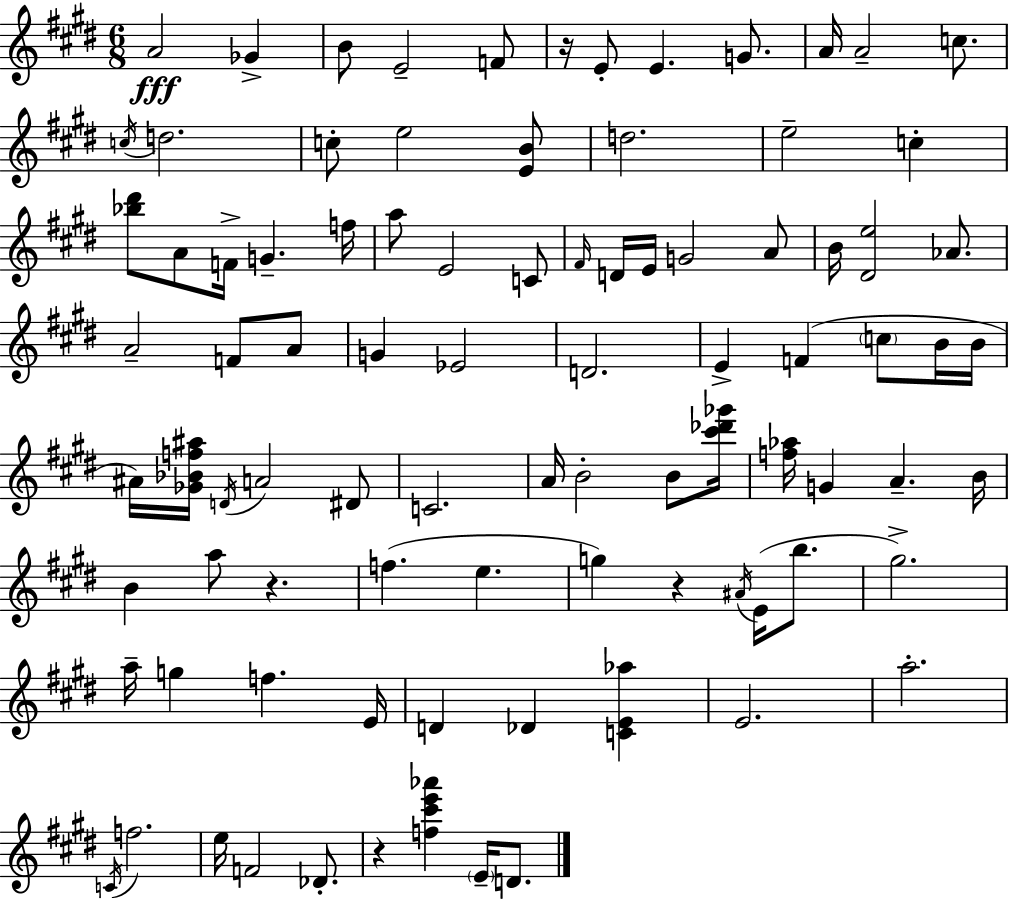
{
  \clef treble
  \numericTimeSignature
  \time 6/8
  \key e \major
  a'2\fff ges'4-> | b'8 e'2-- f'8 | r16 e'8-. e'4. g'8. | a'16 a'2-- c''8. | \break \acciaccatura { c''16 } d''2. | c''8-. e''2 <e' b'>8 | d''2. | e''2-- c''4-. | \break <bes'' dis'''>8 a'8 f'16-> g'4.-- f''16 | a''8 e'2 c'8 | \grace { fis'16 } d'16 e'16 g'2 a'8 | b'16 <dis' e''>2 aes'8. | \break a'2-- f'8 a'8 | g'4 ees'2 | d'2. | e'4-> f'4( \parenthesize c''8 b'16 b'16 | \break ais'16) <ges' bes' f'' ais''>16 \acciaccatura { d'16 } a'2 dis'8 | c'2. | a'16 b'2-. b'8 <cis''' des''' ges'''>16 | <f'' aes''>16 g'4 a'4.-- b'16 | \break b'4 a''8 r4. | f''4.( e''4. | g''4) r4 \acciaccatura { ais'16 } e'16( b''8. | gis''2.->) | \break a''16-- g''4 f''4. e'16 | d'4 des'4 <c' e' aes''>4 | e'2. | a''2.-. | \break \acciaccatura { c'16 } f''2. | e''16 f'2 des'8.-. | r4 <f'' cis''' e''' aes'''>4 \parenthesize e'16-- d'8. | \bar "|."
}